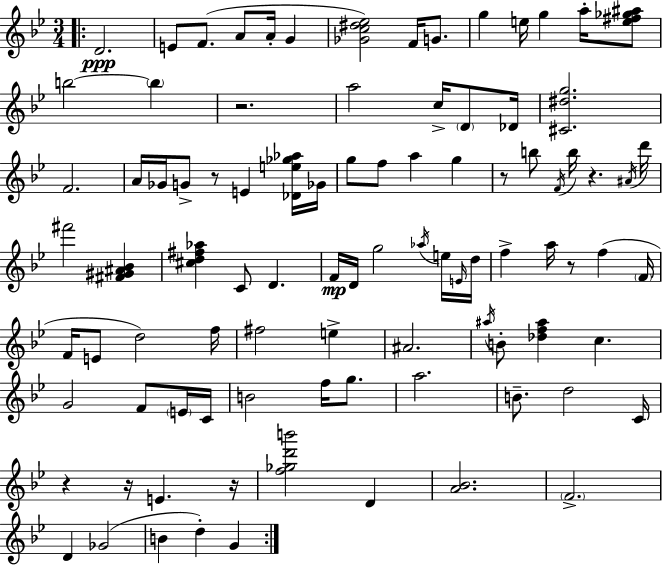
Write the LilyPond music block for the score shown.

{
  \clef treble
  \numericTimeSignature
  \time 3/4
  \key g \minor
  \repeat volta 2 { \bar ".|:" d'2.\ppp | e'8 f'8.( a'8 a'16-. g'4 | <ges' c'' dis'' ees''>2) f'16 g'8. | g''4 e''16 g''4 a''16-. <e'' fis'' ges'' ais''>8 | \break b''2~ \parenthesize b''4 | r2. | a''2 c''16-> \parenthesize d'8 des'16 | <cis' dis'' g''>2. | \break f'2. | a'16 ges'16 g'8-> r8 e'4 <des' e'' ges'' aes''>16 ges'16 | g''8 f''8 a''4 g''4 | r8 b''8 \acciaccatura { f'16 } b''16 r4. \acciaccatura { ais'16 } d'''16 | \break fis'''2 <fis' gis' ais' bes'>4 | <cis'' d'' fis'' aes''>4 c'8 d'4. | f'16\mp d'16 g''2 \acciaccatura { aes''16 } e''16 \grace { e'16 } d''16 | f''4-> a''16 r8 f''4( \parenthesize f'16 | \break f'16 e'8 d''2) f''16 | fis''2 e''4-> | ais'2. | \acciaccatura { ais''16 } b'8-. <des'' f'' ais''>4 c''4. | \break g'2 f'8 \parenthesize e'16 c'16 | b'2 f''16 g''8. | a''2. | b'8.-- d''2 c'16 | \break r4 r16 e'4. r16 | <f'' ges'' d''' b'''>2 d'4 | <a' bes'>2. | \parenthesize f'2.-> | \break d'4 ges'2( | b'4 d''4-.) g'4 | }
}